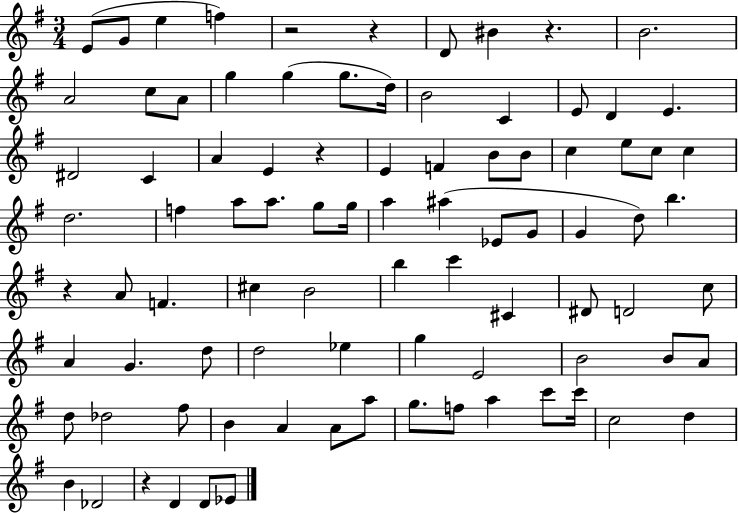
E4/e G4/e E5/q F5/q R/h R/q D4/e B#4/q R/q. B4/h. A4/h C5/e A4/e G5/q G5/q G5/e. D5/s B4/h C4/q E4/e D4/q E4/q. D#4/h C4/q A4/q E4/q R/q E4/q F4/q B4/e B4/e C5/q E5/e C5/e C5/q D5/h. F5/q A5/e A5/e. G5/e G5/s A5/q A#5/q Eb4/e G4/e G4/q D5/e B5/q. R/q A4/e F4/q. C#5/q B4/h B5/q C6/q C#4/q D#4/e D4/h C5/e A4/q G4/q. D5/e D5/h Eb5/q G5/q E4/h B4/h B4/e A4/e D5/e Db5/h F#5/e B4/q A4/q A4/e A5/e G5/e. F5/e A5/q C6/e C6/s C5/h D5/q B4/q Db4/h R/q D4/q D4/e Eb4/e